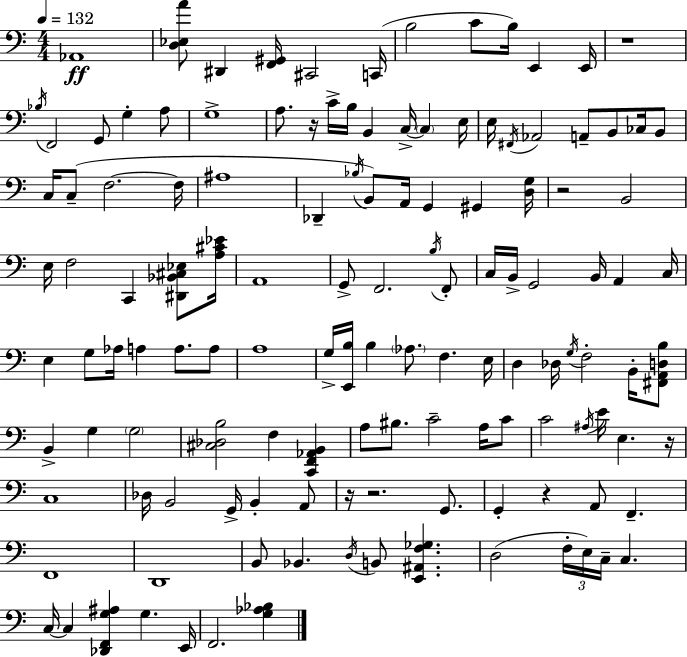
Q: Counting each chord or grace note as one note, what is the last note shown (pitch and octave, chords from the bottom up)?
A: [G3,Ab3,Bb3]